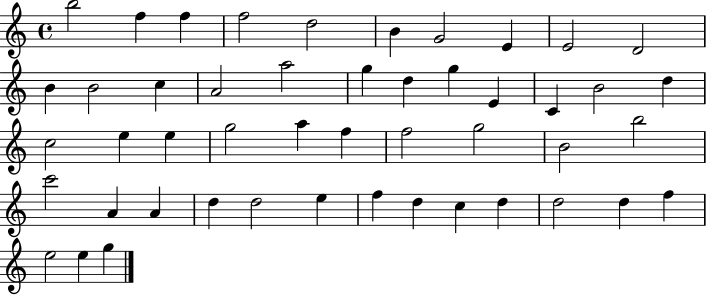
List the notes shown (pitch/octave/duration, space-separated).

B5/h F5/q F5/q F5/h D5/h B4/q G4/h E4/q E4/h D4/h B4/q B4/h C5/q A4/h A5/h G5/q D5/q G5/q E4/q C4/q B4/h D5/q C5/h E5/q E5/q G5/h A5/q F5/q F5/h G5/h B4/h B5/h C6/h A4/q A4/q D5/q D5/h E5/q F5/q D5/q C5/q D5/q D5/h D5/q F5/q E5/h E5/q G5/q